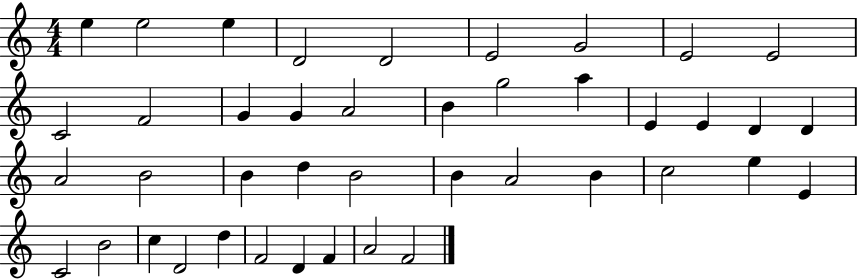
E5/q E5/h E5/q D4/h D4/h E4/h G4/h E4/h E4/h C4/h F4/h G4/q G4/q A4/h B4/q G5/h A5/q E4/q E4/q D4/q D4/q A4/h B4/h B4/q D5/q B4/h B4/q A4/h B4/q C5/h E5/q E4/q C4/h B4/h C5/q D4/h D5/q F4/h D4/q F4/q A4/h F4/h